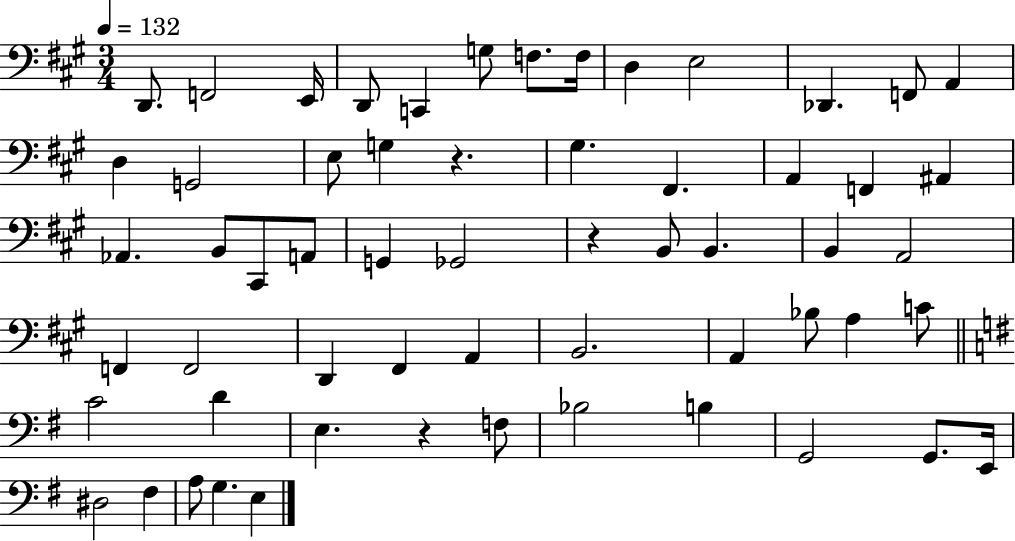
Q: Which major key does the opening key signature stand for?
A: A major